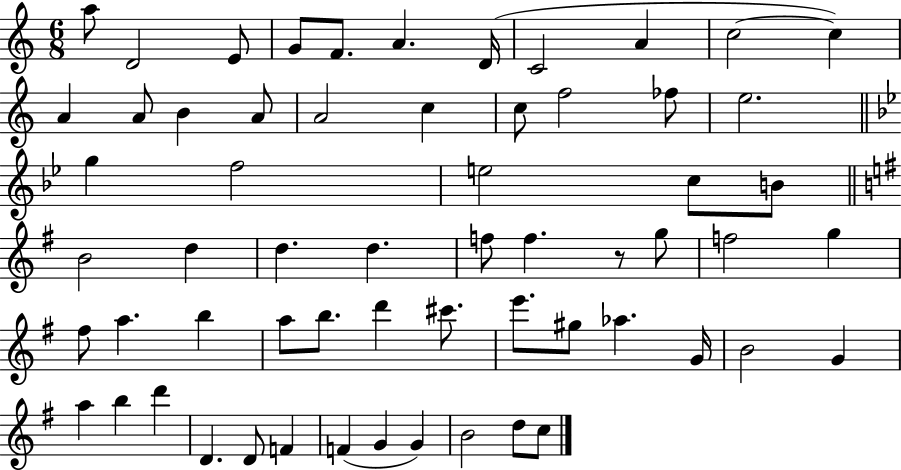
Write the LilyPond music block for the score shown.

{
  \clef treble
  \numericTimeSignature
  \time 6/8
  \key c \major
  a''8 d'2 e'8 | g'8 f'8. a'4. d'16( | c'2 a'4 | c''2~ c''4) | \break a'4 a'8 b'4 a'8 | a'2 c''4 | c''8 f''2 fes''8 | e''2. | \break \bar "||" \break \key bes \major g''4 f''2 | e''2 c''8 b'8 | \bar "||" \break \key e \minor b'2 d''4 | d''4. d''4. | f''8 f''4. r8 g''8 | f''2 g''4 | \break fis''8 a''4. b''4 | a''8 b''8. d'''4 cis'''8. | e'''8. gis''8 aes''4. g'16 | b'2 g'4 | \break a''4 b''4 d'''4 | d'4. d'8 f'4 | f'4( g'4 g'4) | b'2 d''8 c''8 | \break \bar "|."
}